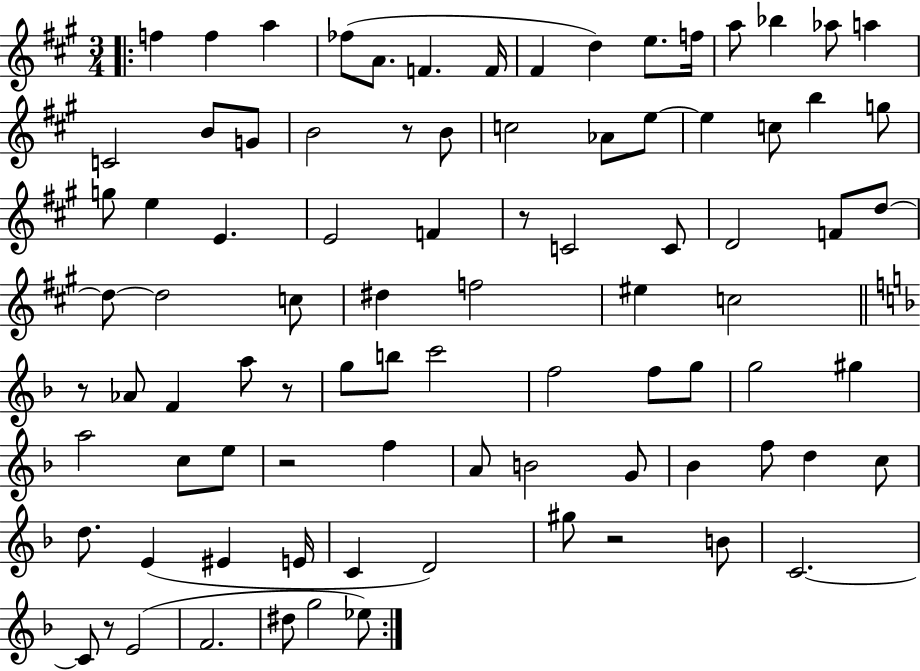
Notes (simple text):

F5/q F5/q A5/q Fb5/e A4/e. F4/q. F4/s F#4/q D5/q E5/e. F5/s A5/e Bb5/q Ab5/e A5/q C4/h B4/e G4/e B4/h R/e B4/e C5/h Ab4/e E5/e E5/q C5/e B5/q G5/e G5/e E5/q E4/q. E4/h F4/q R/e C4/h C4/e D4/h F4/e D5/e D5/e D5/h C5/e D#5/q F5/h E#5/q C5/h R/e Ab4/e F4/q A5/e R/e G5/e B5/e C6/h F5/h F5/e G5/e G5/h G#5/q A5/h C5/e E5/e R/h F5/q A4/e B4/h G4/e Bb4/q F5/e D5/q C5/e D5/e. E4/q E#4/q E4/s C4/q D4/h G#5/e R/h B4/e C4/h. C4/e R/e E4/h F4/h. D#5/e G5/h Eb5/e